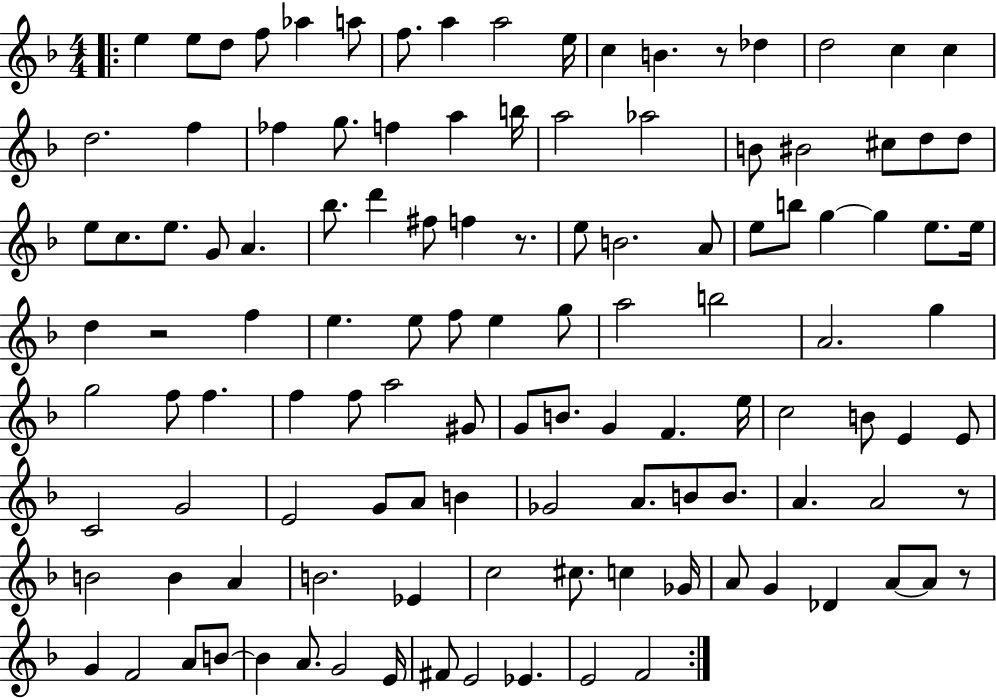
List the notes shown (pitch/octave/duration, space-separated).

E5/q E5/e D5/e F5/e Ab5/q A5/e F5/e. A5/q A5/h E5/s C5/q B4/q. R/e Db5/q D5/h C5/q C5/q D5/h. F5/q Fb5/q G5/e. F5/q A5/q B5/s A5/h Ab5/h B4/e B#4/h C#5/e D5/e D5/e E5/e C5/e. E5/e. G4/e A4/q. Bb5/e. D6/q F#5/e F5/q R/e. E5/e B4/h. A4/e E5/e B5/e G5/q G5/q E5/e. E5/s D5/q R/h F5/q E5/q. E5/e F5/e E5/q G5/e A5/h B5/h A4/h. G5/q G5/h F5/e F5/q. F5/q F5/e A5/h G#4/e G4/e B4/e. G4/q F4/q. E5/s C5/h B4/e E4/q E4/e C4/h G4/h E4/h G4/e A4/e B4/q Gb4/h A4/e. B4/e B4/e. A4/q. A4/h R/e B4/h B4/q A4/q B4/h. Eb4/q C5/h C#5/e. C5/q Gb4/s A4/e G4/q Db4/q A4/e A4/e R/e G4/q F4/h A4/e B4/e B4/q A4/e. G4/h E4/s F#4/e E4/h Eb4/q. E4/h F4/h